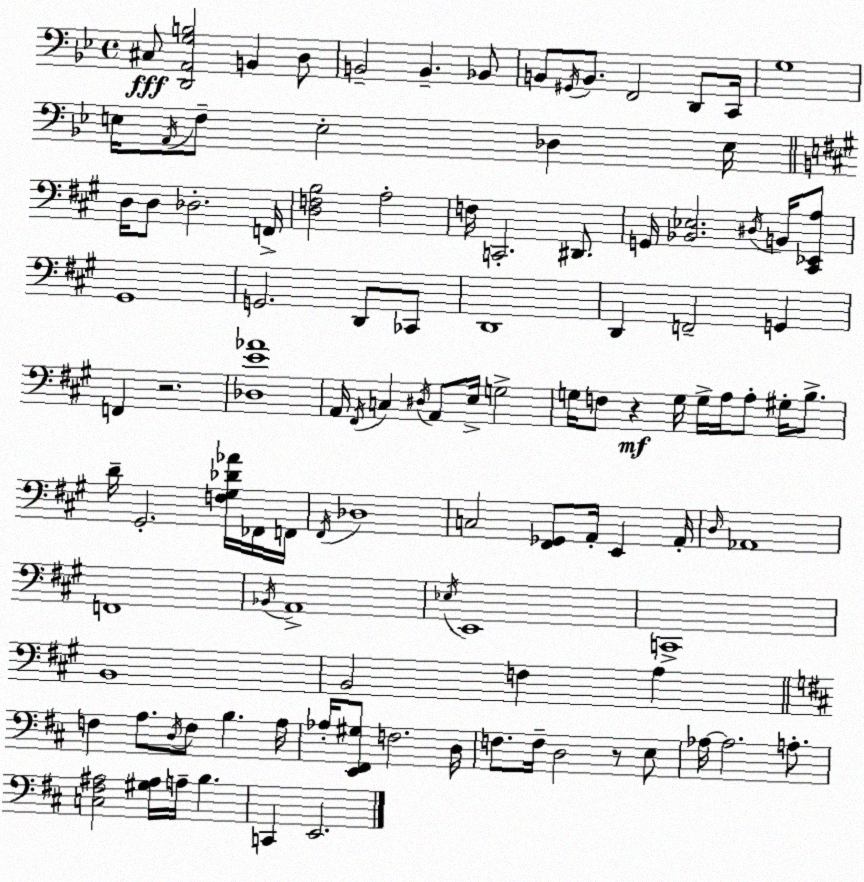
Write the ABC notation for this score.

X:1
T:
M:C
L:1/8
K:Gm clef=bass
!fff!^C, [D,,A,,G,=B,]4 =B,,2 D, | !tenuto!=B,,4 !tenuto!=B,,3 _B,, | =B,, {/^G,,/2} =B,,3/2 F,,4 D,, C,,/2 | G,8 |
=E,/2 {/A,,/2} !tenuto!F, .=E,4 _D,2 =E,/2 ||
K:A clef=bass
D,/2 D, ._D,6 !accent!=F,,/2 | [D,=F,B,]4 .A,4 | =F,/2 .=C,,6 ^D,,3/2 | =G,,/2 [_B,,_E,]6 {/^D,/2} =B,,/2 [C,,_E,,A,] |
G,,8 | =G,,6 D,, _C,, | D,,8 | D,,2 !tenuto!=F,,4 =G,,2 |
=F,,2 z6 | [_D,E_A]8 | A,,/2 {/F,,/2} =C,2 {/^D,/2} A,, !accent!E,/2 !accent!=G,4 | =G,/2 =F, !mf!z2 =G,/2 !accent!=G,/2 A,/2 .A, .^G,/2 !accent!B,3/2 |
!tenuto!D/2 .G,,6 [=F,G,_D_A]/2 _F,,/2 =F,,/2 | {/F,,/2} _D,8 | =C,4 [F,,_G,,] .A,,/2 E,,2 .A,,/2 | {D,/2} _A,,8 |
=F,,8 | {/_B,,/2} !accent!A,,8 | {/_E,/2} =E,,8 | !accent!=C,,8 |
B,,8 | B,,4 =F,2 A,2 ||
K:D clef=bass
=F,2 A,3/2 {/D,/2} =F, B,3 A,/2 | ._A,/2 [E,,F,,^G,] =F,6 D,/2 | =F,3/2 !tenuto!=F,/2 D,4 z E, | _A,/2- _A,6 .=A,3/2 |
[=C,F,^A,]4 [^G,^A,]/2 !tenuto!=A,/2 B,3 | =C,,2 E,,6 |]